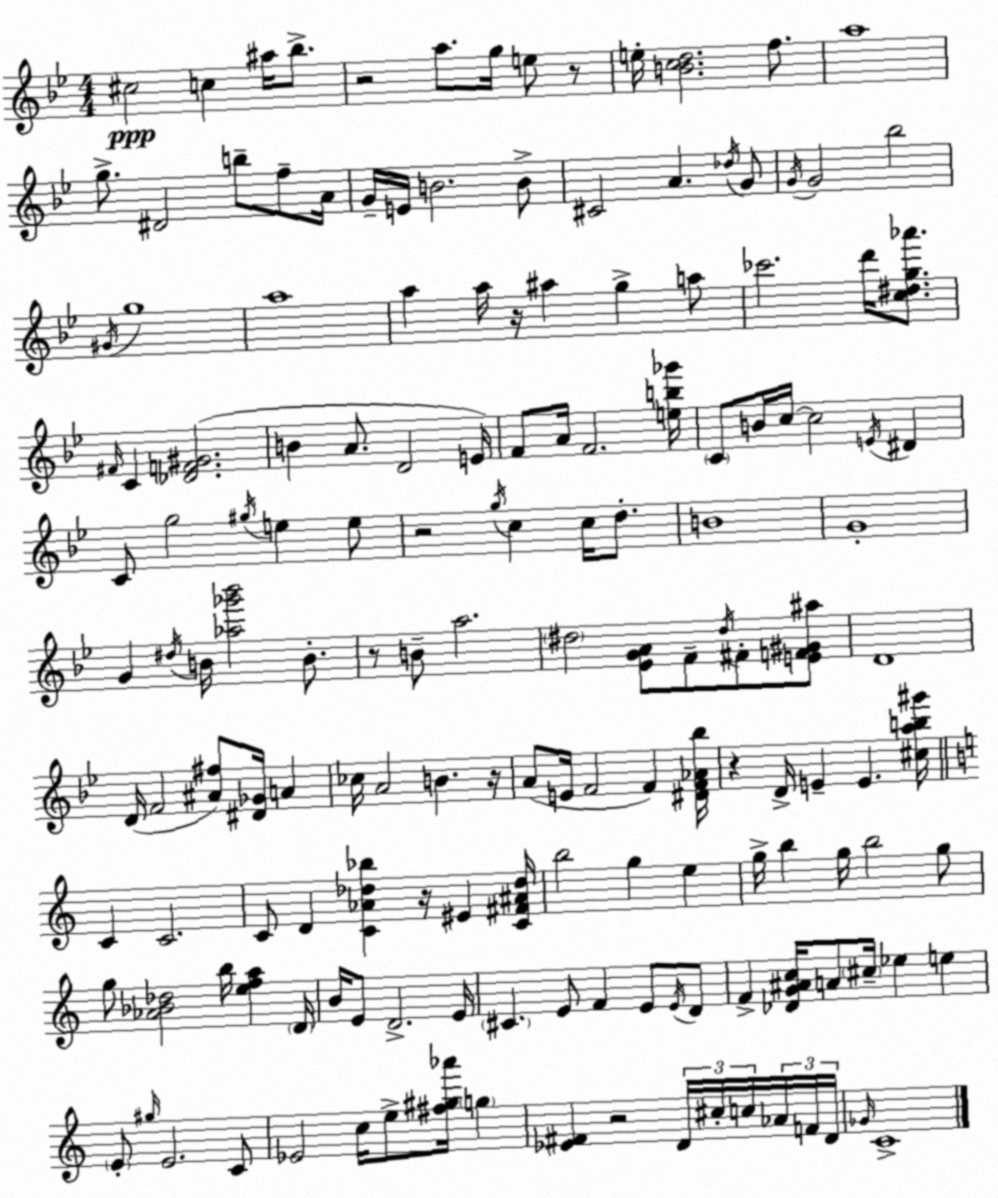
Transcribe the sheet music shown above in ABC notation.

X:1
T:
M:4/4
L:1/8
K:Bb
!ppp!^c4 =c2 ^a/2 !accent!b3/2 | z4 a3/2 g/2 =e z | .=e/2 [=Bcd]6 f3/2 | a8 |
!accent!g3/2 ^D4 !tenuto!=b !tenuto!f A/2 | !tenuto!G/2 =E/2 =B6 !accent!=B | ^C4 A3 {/_d/2} G | {/G/2} G4 b4 |
{/^G/2} =g8 | a8 | a2 a/2 z/2 ^a2 !accent!g2 =a | _c'6 d'/2 [=c^dg_a']3/2 |
{^F/2} C2 ([_D=F^G]6 | =B2 A3/2 D4 =E/2) | F A/2 F6 [=e=b_g']/2 | C =B/2 c/2- c4 {/=E/2} ^D2 |
C g4 {/^g/2} =e2 =e | z4 {/g/2} c2 c/2 .d3/2 | =B8 | .G8 |
G2 {/^d/2} =B/2 [_a_g'_b']4 .=B3/2 | z !tenuto!=B a6 | ^d4 [EGA] !tenuto!F {/^d/2} .^F [=E=F^G^a] | D8 |
(D/2 F4 [^A^f]) [^D_G]/2 =A2 | _c/2 A4 =B3 z/2 | (A =E/2 F4 F2) [^DF_Ab]/2 | z2 !accent!D/2 !tenuto!=E2 =E3 [^ca=b^g']/2 ||
K:Am
C2 C6 | C D2 [C_A_d_b]2 z/2 ^E2 [C^F^A_d]/2 | b4 g2 e2 | !accent!g/2 b2 g/2 b4 g |
g [_A_B_d]4 =b/2 [ef=a]2 =D/2 | B/2 E !accent!D6 E/2 | ^C3 E F2 E {/E/2} D | !accent!F2 [_DG^Ac]/2 =A !tenuto!^c/2 _e2 =e2 |
.E {^g/2} E6 C | _E4 c/2 !accent!=e [^f^g_a']/2 =g2 | [_E^F]2 z4 (3D/2 .^c/2 =c/2 (3_A/2 =F/2 D/2 | {_G/2} !accent!C8 |]